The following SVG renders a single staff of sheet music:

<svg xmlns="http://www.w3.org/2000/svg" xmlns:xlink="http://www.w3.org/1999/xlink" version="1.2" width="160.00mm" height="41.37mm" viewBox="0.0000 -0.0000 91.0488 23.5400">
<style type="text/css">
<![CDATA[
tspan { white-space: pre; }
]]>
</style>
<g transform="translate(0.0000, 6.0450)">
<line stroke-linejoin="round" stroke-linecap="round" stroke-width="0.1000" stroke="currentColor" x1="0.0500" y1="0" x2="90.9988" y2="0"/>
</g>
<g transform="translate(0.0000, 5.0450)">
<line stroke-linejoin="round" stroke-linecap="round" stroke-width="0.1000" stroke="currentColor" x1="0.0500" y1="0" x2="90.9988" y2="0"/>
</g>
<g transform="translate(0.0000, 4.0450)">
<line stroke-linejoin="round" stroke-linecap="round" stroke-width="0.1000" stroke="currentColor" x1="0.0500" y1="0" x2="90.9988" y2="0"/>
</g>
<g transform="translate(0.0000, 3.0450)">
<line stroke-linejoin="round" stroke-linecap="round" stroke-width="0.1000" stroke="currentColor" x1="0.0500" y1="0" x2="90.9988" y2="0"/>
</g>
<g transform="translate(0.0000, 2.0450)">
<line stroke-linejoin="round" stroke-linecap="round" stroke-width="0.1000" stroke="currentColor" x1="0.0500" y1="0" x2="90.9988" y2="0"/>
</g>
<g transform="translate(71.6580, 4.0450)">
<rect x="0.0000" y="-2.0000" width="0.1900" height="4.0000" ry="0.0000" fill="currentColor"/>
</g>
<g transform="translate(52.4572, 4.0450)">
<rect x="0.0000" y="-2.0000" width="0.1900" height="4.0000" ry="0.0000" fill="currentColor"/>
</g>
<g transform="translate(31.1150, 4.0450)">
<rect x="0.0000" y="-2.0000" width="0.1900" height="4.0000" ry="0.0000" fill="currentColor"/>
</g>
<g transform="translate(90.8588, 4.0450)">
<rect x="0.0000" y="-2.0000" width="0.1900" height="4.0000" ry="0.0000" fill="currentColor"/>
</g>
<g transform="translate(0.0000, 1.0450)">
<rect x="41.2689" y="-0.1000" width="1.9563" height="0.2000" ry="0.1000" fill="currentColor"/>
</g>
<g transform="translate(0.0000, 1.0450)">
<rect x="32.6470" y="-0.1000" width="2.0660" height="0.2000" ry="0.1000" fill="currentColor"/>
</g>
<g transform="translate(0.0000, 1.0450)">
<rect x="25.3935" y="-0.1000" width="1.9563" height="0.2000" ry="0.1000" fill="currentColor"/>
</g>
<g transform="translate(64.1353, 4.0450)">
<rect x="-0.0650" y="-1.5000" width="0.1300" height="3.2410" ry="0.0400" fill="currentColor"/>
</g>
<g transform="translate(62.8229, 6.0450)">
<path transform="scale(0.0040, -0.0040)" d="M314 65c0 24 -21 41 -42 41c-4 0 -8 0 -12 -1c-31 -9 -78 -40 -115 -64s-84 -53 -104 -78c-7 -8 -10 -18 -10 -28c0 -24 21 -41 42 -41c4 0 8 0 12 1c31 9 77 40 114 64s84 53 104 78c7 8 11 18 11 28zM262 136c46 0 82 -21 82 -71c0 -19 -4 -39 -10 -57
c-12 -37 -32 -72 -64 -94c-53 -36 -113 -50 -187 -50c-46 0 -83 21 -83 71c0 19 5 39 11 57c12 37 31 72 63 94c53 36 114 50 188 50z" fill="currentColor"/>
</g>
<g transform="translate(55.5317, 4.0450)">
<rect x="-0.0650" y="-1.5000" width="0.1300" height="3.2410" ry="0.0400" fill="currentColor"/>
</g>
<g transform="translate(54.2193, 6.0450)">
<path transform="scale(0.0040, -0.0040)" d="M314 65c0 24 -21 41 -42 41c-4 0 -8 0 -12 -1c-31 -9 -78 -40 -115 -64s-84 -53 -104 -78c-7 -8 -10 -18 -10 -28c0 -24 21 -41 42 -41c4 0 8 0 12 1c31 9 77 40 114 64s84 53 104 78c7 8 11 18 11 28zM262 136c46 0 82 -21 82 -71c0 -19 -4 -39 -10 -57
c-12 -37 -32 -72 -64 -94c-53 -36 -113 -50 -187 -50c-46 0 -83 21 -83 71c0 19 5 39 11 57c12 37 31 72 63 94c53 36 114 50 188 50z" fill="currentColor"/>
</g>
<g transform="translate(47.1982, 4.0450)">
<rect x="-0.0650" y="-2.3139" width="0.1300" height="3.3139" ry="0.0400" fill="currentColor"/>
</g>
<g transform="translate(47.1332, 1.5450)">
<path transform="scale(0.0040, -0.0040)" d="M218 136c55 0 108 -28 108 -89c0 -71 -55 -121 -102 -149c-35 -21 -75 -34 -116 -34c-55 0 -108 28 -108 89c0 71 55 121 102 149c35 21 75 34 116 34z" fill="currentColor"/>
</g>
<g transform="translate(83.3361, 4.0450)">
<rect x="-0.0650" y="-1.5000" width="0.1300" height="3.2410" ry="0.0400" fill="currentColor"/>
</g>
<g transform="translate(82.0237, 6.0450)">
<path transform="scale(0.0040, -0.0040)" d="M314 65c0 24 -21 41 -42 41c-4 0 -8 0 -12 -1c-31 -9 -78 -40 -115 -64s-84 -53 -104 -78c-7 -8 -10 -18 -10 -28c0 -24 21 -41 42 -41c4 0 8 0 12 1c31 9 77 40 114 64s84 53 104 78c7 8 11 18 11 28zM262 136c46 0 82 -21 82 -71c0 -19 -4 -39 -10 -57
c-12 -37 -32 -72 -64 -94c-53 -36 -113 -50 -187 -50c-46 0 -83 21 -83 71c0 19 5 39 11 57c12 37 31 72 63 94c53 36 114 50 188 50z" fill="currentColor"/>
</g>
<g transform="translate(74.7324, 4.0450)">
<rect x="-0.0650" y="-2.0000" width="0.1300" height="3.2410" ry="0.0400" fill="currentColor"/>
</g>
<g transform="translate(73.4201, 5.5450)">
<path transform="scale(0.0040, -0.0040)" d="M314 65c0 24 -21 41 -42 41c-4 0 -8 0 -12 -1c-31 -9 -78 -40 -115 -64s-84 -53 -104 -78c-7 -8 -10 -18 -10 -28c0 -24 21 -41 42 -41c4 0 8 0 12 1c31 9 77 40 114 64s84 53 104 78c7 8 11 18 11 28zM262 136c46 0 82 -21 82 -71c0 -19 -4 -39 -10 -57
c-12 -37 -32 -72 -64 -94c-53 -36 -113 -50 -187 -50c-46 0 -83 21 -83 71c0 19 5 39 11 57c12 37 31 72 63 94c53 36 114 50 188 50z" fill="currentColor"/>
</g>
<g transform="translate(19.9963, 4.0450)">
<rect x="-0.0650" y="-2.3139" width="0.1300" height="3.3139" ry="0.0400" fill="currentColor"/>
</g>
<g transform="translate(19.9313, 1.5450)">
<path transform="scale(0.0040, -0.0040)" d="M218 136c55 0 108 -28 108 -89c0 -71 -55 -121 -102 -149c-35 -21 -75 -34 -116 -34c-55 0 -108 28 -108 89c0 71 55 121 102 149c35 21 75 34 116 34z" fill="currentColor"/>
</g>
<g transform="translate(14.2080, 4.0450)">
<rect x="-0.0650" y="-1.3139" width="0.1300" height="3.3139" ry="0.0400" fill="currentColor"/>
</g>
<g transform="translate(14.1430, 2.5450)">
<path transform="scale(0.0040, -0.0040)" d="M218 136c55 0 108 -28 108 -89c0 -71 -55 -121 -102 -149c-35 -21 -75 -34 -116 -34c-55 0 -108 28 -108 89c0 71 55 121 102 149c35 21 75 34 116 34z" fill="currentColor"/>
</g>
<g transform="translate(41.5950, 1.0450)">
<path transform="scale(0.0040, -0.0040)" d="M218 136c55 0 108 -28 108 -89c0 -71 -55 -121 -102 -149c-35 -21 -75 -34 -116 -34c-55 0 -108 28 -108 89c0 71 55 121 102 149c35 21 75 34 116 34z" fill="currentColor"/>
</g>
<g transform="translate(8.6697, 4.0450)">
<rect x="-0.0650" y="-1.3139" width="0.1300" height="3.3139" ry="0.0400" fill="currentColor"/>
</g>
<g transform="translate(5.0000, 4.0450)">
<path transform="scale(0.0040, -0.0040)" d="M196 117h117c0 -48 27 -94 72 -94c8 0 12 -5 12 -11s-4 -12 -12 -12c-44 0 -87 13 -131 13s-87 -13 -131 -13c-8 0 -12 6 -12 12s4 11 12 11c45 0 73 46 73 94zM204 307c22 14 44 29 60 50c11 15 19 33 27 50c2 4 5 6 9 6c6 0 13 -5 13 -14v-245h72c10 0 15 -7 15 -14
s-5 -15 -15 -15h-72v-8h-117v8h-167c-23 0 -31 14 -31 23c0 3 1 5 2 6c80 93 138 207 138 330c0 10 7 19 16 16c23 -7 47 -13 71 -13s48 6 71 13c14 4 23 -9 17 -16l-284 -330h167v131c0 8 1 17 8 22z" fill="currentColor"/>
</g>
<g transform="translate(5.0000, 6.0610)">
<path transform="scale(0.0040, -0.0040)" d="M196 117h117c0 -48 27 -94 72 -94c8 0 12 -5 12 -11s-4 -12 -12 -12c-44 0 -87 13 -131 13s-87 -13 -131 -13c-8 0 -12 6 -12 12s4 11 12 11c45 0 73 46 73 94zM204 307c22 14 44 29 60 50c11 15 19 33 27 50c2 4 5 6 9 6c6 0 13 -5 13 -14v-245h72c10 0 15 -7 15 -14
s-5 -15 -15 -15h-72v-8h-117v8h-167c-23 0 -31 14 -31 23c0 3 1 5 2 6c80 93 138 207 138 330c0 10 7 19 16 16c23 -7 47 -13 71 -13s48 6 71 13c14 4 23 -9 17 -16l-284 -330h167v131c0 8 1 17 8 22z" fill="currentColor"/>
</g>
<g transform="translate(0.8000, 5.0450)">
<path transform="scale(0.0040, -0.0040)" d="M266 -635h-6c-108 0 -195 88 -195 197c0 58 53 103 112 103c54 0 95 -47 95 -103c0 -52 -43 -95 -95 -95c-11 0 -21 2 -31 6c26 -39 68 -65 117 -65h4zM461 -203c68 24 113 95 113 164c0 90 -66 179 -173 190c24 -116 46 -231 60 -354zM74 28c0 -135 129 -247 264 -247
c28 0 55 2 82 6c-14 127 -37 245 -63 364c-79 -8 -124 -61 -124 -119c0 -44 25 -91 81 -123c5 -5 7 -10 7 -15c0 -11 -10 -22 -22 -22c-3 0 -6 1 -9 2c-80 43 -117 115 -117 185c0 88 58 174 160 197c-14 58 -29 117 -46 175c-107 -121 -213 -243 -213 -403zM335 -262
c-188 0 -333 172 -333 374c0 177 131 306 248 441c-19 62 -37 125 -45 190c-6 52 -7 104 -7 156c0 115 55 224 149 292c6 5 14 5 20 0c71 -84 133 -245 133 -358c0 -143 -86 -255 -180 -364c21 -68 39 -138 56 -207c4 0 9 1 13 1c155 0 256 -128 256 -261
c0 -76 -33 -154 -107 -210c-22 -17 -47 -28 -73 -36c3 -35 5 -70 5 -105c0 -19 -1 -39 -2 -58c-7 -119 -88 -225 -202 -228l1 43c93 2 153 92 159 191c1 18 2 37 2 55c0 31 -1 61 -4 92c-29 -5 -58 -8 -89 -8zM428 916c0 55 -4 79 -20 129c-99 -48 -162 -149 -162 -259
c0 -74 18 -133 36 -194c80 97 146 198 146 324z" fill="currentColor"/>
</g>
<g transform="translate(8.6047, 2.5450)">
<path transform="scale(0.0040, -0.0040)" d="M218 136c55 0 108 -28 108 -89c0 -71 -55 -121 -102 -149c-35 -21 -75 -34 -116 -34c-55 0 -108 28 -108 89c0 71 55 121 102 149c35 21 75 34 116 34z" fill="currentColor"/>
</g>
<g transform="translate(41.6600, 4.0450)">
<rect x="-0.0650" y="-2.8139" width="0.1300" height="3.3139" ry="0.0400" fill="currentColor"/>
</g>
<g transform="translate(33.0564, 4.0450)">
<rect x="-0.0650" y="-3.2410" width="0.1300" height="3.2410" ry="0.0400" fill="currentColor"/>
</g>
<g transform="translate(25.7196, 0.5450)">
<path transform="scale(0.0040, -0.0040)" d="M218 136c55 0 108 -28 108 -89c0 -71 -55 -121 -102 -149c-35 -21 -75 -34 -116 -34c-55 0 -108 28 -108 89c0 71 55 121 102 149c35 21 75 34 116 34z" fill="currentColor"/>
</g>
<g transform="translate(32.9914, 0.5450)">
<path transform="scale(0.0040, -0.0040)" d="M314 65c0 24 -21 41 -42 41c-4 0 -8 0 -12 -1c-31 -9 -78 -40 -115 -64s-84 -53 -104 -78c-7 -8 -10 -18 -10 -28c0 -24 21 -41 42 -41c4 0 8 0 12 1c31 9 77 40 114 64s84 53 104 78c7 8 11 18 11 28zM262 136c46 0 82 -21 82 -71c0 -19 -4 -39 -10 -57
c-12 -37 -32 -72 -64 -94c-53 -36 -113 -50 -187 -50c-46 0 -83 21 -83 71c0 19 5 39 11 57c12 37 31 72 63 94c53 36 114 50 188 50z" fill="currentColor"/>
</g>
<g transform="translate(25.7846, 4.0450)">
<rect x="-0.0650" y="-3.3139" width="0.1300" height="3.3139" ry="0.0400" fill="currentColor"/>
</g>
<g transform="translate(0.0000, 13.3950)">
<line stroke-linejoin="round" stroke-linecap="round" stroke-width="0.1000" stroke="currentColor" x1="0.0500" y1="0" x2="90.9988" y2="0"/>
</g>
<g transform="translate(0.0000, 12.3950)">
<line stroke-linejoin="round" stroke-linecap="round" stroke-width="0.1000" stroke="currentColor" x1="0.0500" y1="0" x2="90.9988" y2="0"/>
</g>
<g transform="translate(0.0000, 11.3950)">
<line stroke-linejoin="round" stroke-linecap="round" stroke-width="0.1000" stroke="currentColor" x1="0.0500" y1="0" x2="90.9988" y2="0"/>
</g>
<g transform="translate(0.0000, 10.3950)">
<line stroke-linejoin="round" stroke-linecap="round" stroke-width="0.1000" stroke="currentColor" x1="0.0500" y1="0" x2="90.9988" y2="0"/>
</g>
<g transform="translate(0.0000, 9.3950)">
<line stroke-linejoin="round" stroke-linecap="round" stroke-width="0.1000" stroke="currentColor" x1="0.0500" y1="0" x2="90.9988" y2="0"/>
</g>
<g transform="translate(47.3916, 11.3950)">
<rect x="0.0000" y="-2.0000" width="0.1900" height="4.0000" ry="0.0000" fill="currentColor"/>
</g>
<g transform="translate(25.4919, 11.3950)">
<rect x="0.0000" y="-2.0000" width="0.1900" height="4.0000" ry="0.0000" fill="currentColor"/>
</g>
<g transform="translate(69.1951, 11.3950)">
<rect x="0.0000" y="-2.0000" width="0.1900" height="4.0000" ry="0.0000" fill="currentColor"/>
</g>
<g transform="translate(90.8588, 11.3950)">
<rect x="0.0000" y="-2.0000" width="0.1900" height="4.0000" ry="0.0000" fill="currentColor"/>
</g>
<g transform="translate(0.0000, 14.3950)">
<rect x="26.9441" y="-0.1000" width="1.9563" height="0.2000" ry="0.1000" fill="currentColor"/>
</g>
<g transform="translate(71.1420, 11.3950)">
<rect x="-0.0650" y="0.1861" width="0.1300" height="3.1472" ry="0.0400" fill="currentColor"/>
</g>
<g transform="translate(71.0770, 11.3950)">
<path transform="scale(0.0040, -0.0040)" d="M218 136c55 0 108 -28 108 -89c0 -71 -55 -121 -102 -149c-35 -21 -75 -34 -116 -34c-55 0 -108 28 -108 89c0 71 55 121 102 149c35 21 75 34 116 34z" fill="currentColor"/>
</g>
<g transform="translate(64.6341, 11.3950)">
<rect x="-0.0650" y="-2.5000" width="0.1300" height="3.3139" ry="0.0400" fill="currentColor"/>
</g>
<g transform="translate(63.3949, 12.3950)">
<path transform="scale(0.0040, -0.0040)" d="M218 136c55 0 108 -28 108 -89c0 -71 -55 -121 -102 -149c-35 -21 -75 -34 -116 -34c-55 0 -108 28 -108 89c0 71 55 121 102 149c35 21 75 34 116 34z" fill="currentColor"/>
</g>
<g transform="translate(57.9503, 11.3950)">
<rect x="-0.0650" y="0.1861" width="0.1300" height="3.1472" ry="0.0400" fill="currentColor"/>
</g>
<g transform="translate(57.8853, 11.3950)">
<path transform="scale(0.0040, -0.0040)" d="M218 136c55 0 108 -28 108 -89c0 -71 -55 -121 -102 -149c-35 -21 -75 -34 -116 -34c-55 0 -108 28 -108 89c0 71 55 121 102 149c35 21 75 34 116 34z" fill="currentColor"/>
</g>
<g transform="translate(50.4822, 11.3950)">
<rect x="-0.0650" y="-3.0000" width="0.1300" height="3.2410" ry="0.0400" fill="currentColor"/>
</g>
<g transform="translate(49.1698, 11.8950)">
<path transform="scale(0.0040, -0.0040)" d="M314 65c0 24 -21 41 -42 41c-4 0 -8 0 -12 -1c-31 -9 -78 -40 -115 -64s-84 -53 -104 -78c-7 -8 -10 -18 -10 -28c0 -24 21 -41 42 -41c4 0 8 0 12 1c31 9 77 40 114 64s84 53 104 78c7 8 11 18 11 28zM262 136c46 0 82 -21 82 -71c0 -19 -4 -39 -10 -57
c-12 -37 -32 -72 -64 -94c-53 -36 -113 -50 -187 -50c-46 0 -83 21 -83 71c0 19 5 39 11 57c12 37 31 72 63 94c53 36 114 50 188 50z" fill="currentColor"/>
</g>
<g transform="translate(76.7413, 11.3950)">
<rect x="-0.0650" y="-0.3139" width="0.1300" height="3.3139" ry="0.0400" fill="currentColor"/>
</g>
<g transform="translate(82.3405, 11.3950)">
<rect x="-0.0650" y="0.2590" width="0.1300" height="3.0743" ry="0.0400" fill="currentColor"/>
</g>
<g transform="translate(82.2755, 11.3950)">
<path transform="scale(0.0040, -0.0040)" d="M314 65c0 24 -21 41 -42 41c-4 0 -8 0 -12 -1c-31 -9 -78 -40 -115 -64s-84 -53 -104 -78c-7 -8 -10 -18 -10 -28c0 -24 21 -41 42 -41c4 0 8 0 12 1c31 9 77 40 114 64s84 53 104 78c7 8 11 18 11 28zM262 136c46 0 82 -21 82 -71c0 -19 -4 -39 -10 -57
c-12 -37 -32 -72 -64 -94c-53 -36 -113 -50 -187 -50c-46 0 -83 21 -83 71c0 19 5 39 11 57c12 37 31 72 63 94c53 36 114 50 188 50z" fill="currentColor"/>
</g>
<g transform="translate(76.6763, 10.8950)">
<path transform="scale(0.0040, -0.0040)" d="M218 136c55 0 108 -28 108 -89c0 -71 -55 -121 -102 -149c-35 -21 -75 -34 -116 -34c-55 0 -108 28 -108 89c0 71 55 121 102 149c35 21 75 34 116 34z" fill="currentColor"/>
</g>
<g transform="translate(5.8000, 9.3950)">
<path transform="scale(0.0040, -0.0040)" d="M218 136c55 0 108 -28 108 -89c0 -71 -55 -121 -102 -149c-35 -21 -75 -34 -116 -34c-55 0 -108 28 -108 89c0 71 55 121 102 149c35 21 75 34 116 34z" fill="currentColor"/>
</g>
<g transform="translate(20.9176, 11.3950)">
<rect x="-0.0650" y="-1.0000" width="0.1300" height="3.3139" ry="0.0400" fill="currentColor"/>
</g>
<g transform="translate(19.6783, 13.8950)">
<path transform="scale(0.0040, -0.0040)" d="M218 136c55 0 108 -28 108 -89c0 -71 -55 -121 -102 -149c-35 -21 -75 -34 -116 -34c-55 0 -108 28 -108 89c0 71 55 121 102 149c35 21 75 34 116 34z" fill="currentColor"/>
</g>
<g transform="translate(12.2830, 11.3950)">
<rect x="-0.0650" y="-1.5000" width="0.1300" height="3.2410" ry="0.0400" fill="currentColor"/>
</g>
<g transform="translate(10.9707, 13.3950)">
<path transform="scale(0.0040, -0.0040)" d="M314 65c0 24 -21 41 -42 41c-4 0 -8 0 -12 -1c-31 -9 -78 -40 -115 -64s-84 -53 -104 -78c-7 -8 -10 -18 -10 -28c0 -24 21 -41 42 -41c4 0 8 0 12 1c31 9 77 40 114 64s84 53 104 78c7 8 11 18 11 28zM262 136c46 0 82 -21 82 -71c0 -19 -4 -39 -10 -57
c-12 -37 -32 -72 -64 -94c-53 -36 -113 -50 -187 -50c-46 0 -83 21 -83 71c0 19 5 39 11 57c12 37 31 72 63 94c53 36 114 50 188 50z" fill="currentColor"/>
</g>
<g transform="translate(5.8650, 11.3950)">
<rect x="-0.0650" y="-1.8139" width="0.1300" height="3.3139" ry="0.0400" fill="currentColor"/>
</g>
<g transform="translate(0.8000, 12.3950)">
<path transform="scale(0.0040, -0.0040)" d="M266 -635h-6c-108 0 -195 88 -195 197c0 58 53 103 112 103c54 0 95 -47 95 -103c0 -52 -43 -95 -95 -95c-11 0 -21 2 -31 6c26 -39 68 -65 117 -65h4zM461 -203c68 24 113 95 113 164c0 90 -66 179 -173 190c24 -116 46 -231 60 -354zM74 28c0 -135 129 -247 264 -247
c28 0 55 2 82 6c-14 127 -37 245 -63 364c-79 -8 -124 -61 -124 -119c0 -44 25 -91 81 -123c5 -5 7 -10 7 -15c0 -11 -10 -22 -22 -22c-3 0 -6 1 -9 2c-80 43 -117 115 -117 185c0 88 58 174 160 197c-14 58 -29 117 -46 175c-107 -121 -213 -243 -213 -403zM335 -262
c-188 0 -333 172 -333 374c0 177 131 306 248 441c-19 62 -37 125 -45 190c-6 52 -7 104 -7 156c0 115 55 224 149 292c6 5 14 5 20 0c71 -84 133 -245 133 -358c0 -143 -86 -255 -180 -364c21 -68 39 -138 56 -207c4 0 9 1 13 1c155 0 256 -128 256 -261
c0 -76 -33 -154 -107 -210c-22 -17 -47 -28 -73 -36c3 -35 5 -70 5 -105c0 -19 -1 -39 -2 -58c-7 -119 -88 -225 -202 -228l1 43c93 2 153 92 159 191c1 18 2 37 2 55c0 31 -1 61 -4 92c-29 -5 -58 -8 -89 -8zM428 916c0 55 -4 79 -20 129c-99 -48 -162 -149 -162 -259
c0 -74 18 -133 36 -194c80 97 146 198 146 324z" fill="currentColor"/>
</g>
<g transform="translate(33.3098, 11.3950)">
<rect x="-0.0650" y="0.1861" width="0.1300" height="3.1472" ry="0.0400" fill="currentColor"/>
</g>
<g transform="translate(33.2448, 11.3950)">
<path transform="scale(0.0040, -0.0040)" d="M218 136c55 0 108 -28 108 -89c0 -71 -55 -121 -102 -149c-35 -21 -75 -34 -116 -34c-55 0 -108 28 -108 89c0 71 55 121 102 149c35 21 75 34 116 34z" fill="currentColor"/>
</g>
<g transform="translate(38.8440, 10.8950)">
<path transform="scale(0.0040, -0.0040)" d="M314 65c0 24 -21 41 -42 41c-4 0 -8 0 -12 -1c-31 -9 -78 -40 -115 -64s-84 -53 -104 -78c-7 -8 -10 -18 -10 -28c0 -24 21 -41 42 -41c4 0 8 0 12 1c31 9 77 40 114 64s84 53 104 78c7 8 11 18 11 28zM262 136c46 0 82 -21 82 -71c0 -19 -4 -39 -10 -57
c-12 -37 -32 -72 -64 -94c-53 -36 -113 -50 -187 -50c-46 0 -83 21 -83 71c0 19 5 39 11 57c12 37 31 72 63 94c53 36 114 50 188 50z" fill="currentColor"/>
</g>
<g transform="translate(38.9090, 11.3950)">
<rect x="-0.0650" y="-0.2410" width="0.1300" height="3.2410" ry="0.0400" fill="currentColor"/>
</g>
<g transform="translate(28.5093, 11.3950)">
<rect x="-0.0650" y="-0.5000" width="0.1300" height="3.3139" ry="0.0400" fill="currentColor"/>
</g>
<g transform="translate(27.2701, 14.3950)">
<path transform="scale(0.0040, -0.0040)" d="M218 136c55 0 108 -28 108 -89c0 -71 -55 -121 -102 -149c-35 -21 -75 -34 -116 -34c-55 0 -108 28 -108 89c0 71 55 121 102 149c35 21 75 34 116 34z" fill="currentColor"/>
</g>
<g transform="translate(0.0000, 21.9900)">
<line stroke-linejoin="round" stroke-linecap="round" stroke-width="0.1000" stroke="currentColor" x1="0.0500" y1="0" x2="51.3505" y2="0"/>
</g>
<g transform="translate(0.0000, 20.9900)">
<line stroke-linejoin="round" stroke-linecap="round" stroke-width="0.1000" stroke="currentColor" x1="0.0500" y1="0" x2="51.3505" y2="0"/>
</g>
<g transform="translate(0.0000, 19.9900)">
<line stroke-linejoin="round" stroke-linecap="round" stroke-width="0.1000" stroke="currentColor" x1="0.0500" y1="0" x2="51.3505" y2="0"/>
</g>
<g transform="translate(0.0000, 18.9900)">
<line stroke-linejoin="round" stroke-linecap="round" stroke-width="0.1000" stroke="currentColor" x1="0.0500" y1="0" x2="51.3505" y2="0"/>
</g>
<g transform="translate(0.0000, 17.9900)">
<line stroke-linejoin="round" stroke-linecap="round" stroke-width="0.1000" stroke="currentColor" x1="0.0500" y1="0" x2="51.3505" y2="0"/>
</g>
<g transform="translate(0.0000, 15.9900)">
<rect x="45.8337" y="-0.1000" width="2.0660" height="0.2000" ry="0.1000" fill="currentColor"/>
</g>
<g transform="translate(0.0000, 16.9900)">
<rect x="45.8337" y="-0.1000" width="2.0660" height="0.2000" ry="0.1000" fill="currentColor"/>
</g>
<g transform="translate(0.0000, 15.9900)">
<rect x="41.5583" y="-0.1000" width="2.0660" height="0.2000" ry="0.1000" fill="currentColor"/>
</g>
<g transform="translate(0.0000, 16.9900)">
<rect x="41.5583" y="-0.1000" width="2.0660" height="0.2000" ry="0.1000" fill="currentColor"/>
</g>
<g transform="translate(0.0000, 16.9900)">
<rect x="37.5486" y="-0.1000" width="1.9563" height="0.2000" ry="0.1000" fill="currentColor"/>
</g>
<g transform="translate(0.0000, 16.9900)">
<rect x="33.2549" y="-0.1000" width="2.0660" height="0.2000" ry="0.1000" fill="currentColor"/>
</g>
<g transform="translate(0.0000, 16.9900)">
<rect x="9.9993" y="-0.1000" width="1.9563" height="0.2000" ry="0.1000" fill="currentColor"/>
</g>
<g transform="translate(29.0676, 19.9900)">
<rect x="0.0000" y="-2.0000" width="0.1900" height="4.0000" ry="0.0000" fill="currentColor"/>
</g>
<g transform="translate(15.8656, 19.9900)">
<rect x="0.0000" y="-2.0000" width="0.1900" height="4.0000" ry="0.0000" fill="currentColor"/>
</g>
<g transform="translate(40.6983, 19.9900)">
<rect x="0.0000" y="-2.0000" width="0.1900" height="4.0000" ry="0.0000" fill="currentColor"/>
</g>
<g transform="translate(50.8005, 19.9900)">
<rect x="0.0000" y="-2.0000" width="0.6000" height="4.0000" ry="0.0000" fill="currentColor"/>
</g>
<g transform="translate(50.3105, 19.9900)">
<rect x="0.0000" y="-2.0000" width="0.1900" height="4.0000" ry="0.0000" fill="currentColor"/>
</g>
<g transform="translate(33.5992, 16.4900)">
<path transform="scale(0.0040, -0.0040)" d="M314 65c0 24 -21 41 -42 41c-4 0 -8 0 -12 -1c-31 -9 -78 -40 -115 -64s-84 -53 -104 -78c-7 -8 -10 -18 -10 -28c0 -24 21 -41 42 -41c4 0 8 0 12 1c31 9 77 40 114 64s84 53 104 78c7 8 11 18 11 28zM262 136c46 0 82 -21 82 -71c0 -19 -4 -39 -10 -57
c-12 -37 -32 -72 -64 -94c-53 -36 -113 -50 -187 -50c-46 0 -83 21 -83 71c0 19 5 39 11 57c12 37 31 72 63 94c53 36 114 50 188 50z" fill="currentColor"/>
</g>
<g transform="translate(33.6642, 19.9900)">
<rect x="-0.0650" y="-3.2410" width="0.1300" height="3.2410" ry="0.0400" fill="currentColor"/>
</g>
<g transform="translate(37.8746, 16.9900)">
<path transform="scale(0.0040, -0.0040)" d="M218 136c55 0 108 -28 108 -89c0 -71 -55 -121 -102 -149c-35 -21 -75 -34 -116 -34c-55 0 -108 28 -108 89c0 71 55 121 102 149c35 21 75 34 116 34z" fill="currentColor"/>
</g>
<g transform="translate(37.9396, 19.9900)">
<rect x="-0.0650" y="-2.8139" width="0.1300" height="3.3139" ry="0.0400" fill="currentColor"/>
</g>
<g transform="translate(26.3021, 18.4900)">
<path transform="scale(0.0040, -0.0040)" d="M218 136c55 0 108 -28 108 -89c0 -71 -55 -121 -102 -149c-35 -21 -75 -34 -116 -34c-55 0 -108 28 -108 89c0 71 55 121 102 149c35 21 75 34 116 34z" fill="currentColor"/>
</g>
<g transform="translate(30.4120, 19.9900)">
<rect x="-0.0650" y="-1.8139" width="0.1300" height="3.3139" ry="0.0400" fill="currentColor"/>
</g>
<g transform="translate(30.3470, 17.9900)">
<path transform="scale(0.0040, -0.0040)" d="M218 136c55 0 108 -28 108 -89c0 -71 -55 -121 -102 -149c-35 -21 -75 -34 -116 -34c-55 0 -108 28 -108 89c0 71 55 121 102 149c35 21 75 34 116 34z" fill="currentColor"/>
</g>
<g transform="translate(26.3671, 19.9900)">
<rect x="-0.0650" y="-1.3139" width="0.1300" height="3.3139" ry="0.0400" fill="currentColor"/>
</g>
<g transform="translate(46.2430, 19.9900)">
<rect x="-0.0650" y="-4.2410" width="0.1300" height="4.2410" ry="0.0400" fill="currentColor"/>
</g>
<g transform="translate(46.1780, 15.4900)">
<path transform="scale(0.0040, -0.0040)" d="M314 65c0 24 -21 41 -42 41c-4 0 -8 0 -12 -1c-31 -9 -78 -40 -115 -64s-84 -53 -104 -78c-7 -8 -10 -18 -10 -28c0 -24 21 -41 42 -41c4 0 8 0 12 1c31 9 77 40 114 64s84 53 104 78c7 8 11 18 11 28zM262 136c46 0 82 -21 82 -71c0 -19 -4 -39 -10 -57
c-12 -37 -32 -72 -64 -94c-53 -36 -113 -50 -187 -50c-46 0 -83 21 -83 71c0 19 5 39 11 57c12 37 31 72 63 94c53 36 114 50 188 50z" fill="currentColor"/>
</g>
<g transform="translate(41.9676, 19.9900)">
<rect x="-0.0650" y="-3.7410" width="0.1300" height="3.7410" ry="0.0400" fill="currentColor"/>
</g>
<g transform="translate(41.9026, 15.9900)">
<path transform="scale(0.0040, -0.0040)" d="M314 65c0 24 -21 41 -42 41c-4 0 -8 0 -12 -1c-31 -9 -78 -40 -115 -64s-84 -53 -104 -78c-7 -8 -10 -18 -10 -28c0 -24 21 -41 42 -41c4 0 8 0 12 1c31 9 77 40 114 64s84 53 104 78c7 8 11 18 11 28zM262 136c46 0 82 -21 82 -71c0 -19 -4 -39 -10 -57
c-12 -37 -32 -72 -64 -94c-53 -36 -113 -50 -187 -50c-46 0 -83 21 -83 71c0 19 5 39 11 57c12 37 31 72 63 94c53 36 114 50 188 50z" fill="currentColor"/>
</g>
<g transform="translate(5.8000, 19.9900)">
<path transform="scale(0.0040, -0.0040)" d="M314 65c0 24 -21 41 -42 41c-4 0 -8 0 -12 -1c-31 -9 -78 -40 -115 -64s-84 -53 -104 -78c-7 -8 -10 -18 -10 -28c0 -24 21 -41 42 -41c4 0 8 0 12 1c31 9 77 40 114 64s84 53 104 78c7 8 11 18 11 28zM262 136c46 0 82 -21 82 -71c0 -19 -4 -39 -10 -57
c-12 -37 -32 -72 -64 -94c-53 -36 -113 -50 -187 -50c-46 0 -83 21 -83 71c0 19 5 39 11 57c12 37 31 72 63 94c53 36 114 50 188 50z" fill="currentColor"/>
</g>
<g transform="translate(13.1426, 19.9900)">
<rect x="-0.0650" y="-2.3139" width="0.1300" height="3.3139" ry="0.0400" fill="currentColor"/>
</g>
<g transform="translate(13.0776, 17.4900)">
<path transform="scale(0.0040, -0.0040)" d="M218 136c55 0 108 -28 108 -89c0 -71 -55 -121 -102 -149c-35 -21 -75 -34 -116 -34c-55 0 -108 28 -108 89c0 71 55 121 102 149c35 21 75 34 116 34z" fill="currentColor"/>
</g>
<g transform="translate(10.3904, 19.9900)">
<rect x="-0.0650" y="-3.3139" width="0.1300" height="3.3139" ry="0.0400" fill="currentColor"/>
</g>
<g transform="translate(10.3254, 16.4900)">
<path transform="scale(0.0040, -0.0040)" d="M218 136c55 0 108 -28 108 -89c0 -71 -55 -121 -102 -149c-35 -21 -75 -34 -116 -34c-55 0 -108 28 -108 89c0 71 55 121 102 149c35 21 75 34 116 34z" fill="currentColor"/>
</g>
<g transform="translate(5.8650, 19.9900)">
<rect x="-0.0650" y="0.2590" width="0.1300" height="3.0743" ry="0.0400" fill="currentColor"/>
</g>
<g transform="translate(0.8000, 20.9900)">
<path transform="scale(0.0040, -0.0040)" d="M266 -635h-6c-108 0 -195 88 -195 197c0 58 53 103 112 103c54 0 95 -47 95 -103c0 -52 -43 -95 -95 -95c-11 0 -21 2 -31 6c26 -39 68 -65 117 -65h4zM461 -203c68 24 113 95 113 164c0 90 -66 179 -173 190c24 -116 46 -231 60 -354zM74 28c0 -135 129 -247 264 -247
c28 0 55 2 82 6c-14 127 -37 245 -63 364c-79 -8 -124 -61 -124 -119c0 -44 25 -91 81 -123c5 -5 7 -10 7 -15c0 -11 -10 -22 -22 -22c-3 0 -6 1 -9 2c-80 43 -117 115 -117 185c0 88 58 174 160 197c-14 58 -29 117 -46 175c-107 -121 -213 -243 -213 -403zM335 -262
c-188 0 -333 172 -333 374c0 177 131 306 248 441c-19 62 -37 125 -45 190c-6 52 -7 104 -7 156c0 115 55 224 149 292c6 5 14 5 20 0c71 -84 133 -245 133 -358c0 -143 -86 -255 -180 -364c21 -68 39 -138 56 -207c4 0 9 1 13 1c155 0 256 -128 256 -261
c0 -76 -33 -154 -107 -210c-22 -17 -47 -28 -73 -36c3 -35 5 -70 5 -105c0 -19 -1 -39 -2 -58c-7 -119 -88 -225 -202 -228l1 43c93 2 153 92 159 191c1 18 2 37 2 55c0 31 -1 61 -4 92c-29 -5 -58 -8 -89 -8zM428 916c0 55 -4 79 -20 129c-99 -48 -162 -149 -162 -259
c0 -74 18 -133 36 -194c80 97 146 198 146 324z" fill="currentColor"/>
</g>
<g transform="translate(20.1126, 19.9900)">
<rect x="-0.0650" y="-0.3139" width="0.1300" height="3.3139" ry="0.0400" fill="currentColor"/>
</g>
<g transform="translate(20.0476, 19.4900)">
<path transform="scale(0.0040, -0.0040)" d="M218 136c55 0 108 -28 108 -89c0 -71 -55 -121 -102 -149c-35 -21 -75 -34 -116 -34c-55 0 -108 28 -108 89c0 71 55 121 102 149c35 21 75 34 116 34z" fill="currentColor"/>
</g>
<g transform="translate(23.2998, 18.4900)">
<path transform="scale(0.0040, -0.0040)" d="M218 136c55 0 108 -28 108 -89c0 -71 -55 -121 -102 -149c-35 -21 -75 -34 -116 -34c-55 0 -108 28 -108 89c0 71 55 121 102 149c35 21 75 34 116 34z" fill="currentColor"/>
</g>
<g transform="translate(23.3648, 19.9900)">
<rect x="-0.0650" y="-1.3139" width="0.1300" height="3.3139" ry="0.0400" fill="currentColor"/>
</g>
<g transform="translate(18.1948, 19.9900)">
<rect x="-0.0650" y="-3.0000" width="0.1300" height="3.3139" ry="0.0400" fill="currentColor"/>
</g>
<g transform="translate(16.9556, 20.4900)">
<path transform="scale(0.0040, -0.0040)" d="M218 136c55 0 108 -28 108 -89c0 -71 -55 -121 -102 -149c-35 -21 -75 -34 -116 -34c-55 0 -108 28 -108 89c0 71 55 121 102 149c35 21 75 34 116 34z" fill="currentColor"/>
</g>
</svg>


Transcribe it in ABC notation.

X:1
T:
M:4/4
L:1/8
K:C
e2 e2 g2 b2 | b4 a2 g2 | E4 E4 | F4 E4 |
f2 E4 D2 | C2 B2 c4 | A4 B2 G2 | B2 c2 B4 |
B4 b2 g2 | A2 c2 e2 e2 | f2 b4 a2 | c'4 d'4 |]